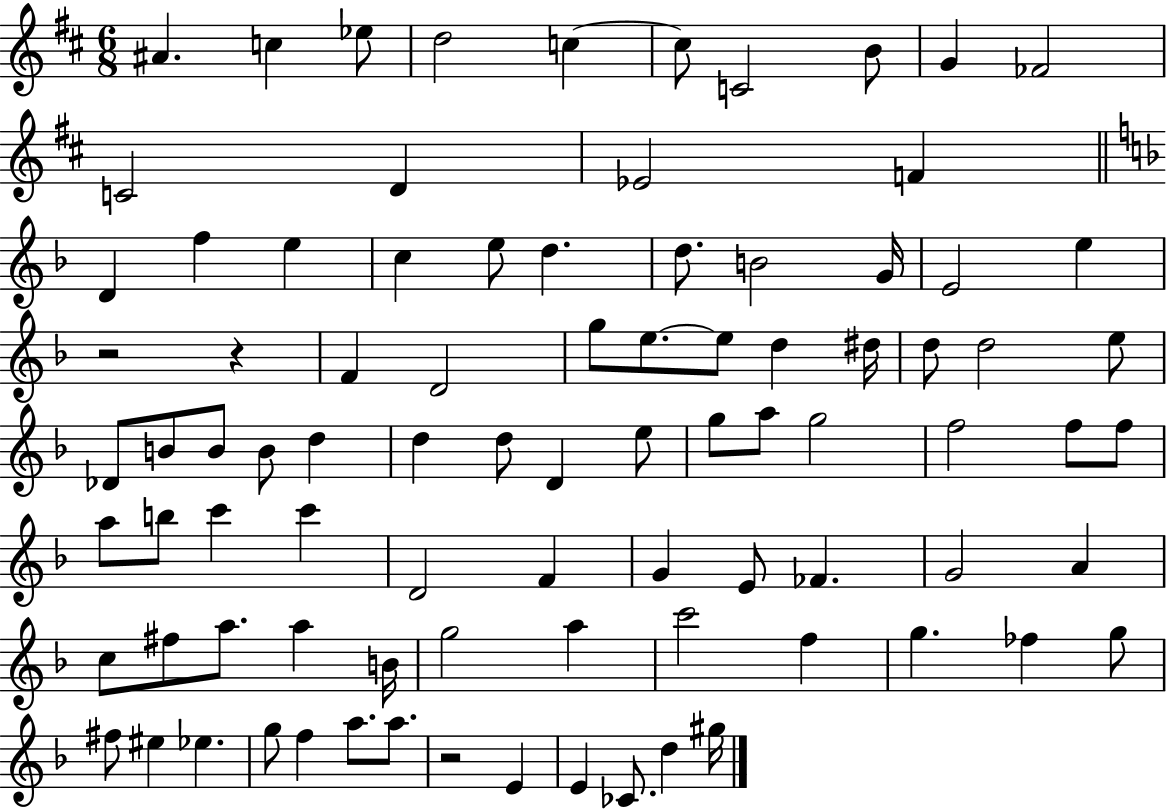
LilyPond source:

{
  \clef treble
  \numericTimeSignature
  \time 6/8
  \key d \major
  ais'4. c''4 ees''8 | d''2 c''4~ | c''8 c'2 b'8 | g'4 fes'2 | \break c'2 d'4 | ees'2 f'4 | \bar "||" \break \key f \major d'4 f''4 e''4 | c''4 e''8 d''4. | d''8. b'2 g'16 | e'2 e''4 | \break r2 r4 | f'4 d'2 | g''8 e''8.~ e''8 d''4 dis''16 | d''8 d''2 e''8 | \break des'8 b'8 b'8 b'8 d''4 | d''4 d''8 d'4 e''8 | g''8 a''8 g''2 | f''2 f''8 f''8 | \break a''8 b''8 c'''4 c'''4 | d'2 f'4 | g'4 e'8 fes'4. | g'2 a'4 | \break c''8 fis''8 a''8. a''4 b'16 | g''2 a''4 | c'''2 f''4 | g''4. fes''4 g''8 | \break fis''8 eis''4 ees''4. | g''8 f''4 a''8. a''8. | r2 e'4 | e'4 ces'8. d''4 gis''16 | \break \bar "|."
}